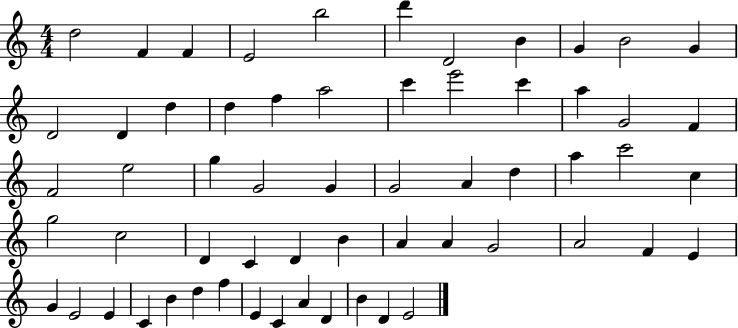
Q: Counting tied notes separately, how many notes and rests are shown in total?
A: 60